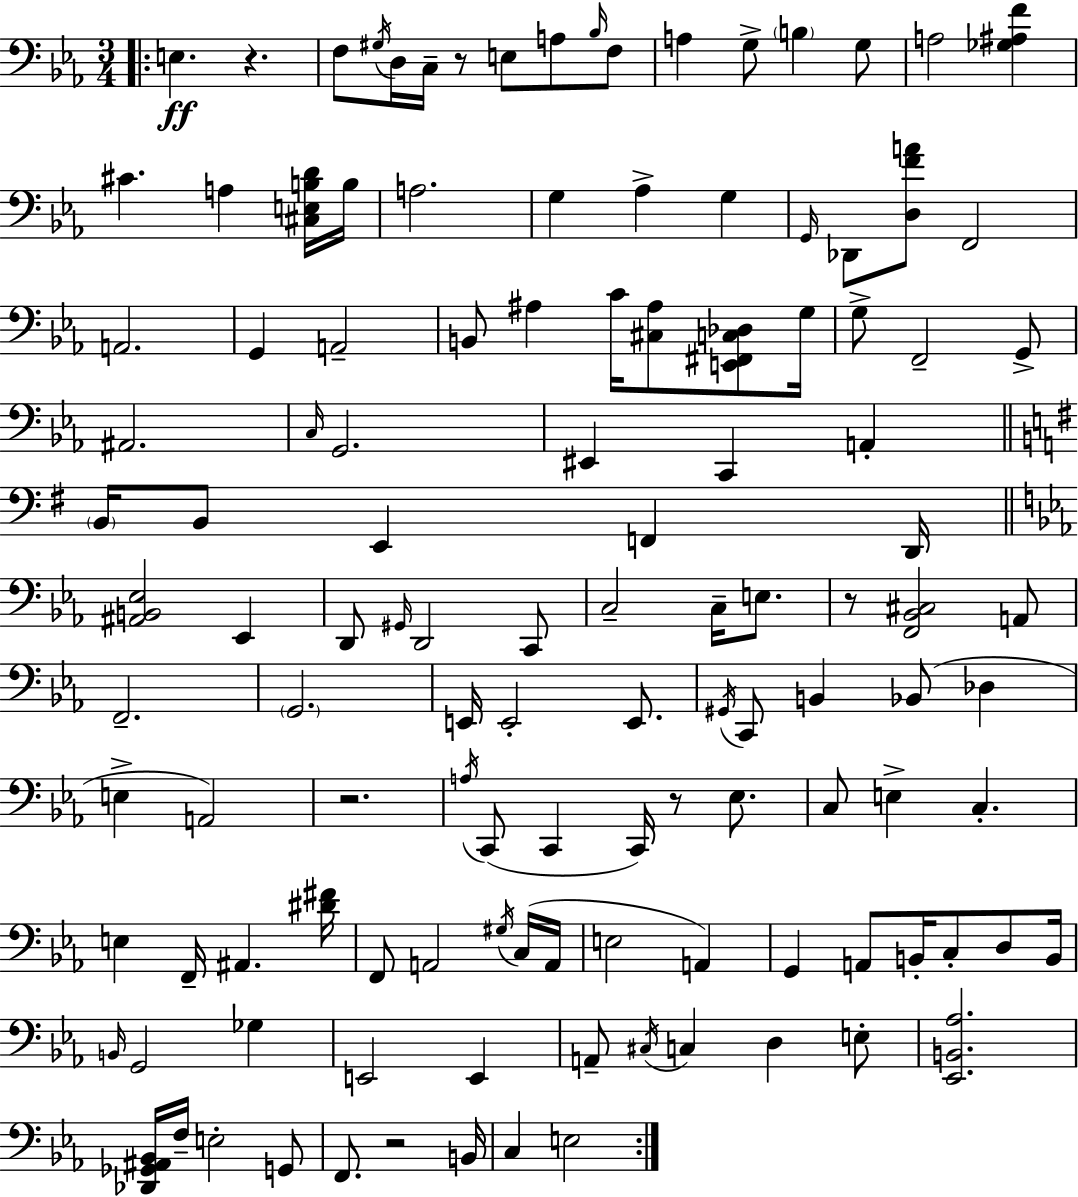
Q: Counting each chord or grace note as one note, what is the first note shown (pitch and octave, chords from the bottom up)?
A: E3